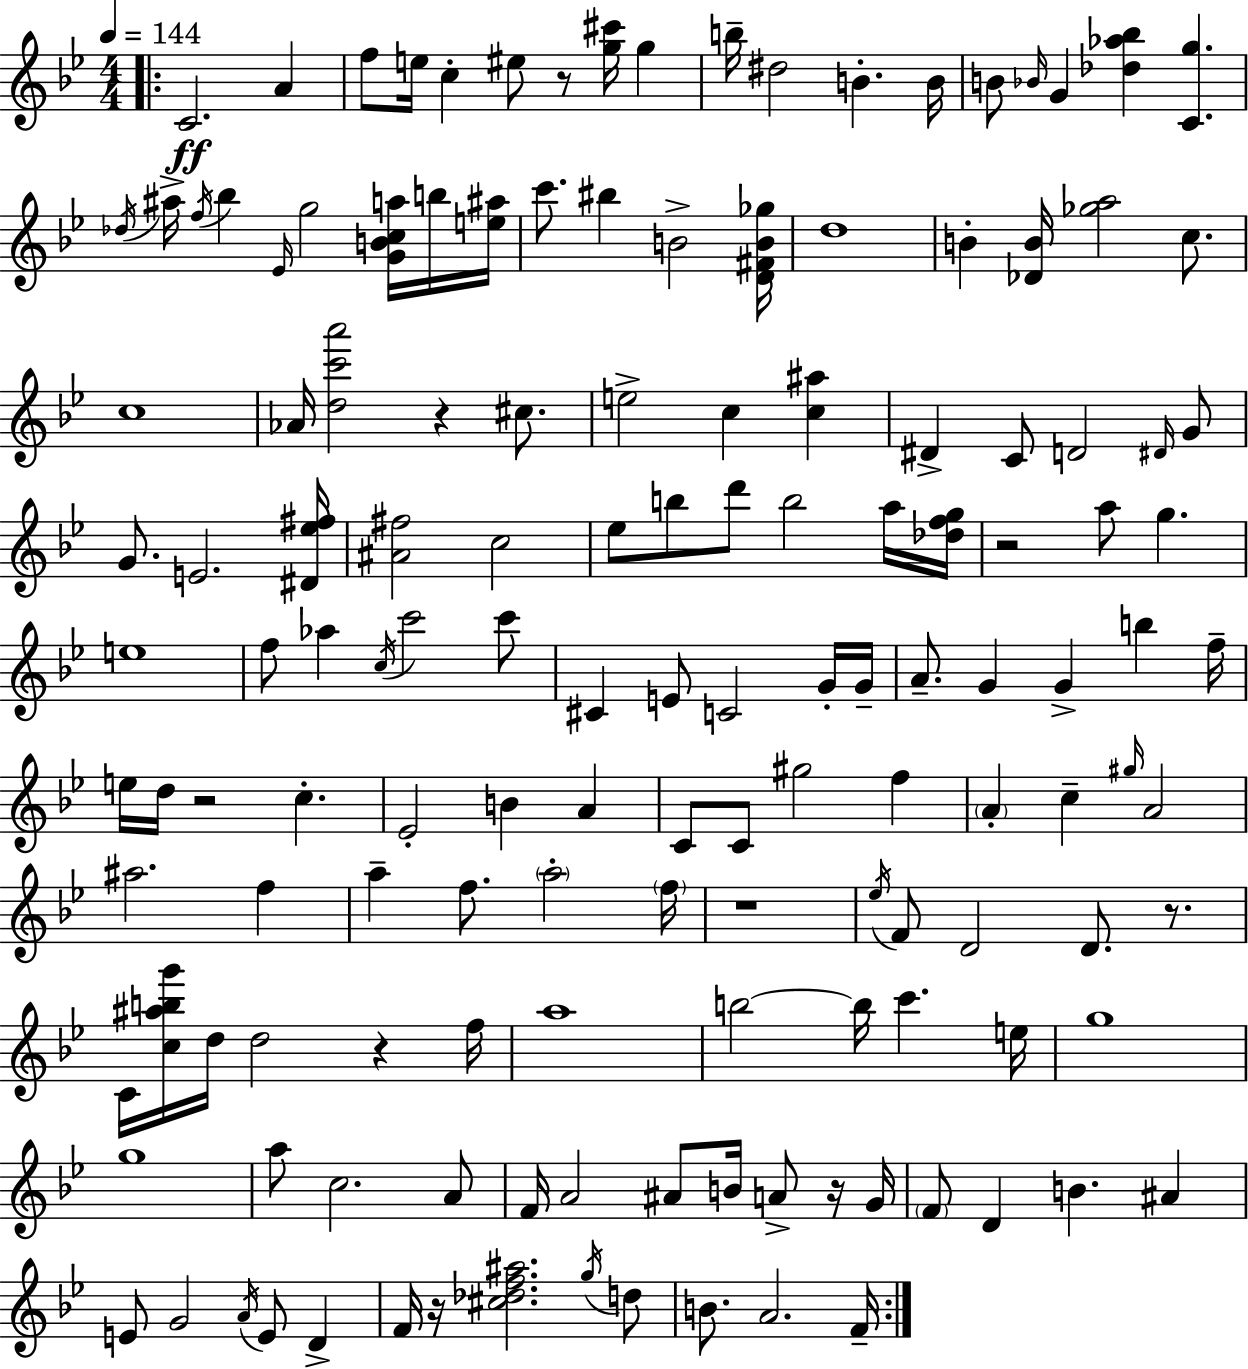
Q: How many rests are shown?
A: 9